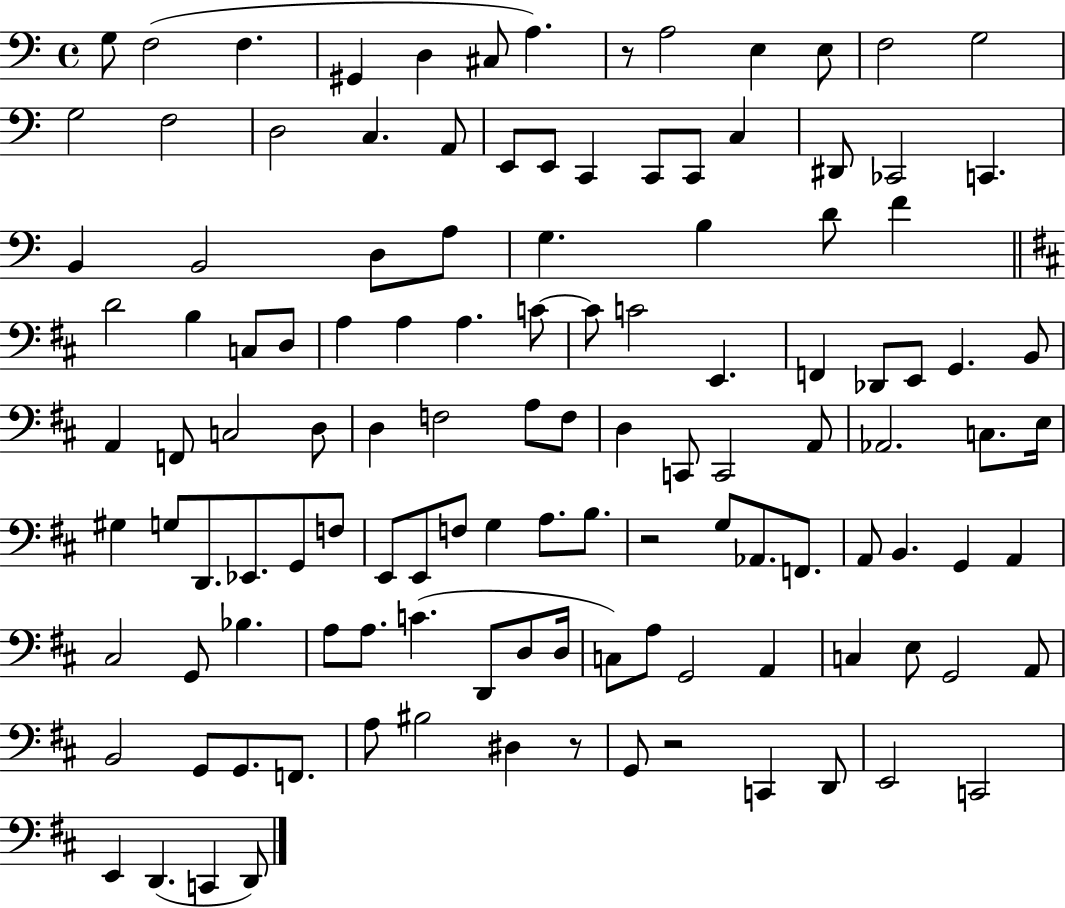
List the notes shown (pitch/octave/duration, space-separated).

G3/e F3/h F3/q. G#2/q D3/q C#3/e A3/q. R/e A3/h E3/q E3/e F3/h G3/h G3/h F3/h D3/h C3/q. A2/e E2/e E2/e C2/q C2/e C2/e C3/q D#2/e Cb2/h C2/q. B2/q B2/h D3/e A3/e G3/q. B3/q D4/e F4/q D4/h B3/q C3/e D3/e A3/q A3/q A3/q. C4/e C4/e C4/h E2/q. F2/q Db2/e E2/e G2/q. B2/e A2/q F2/e C3/h D3/e D3/q F3/h A3/e F3/e D3/q C2/e C2/h A2/e Ab2/h. C3/e. E3/s G#3/q G3/e D2/e. Eb2/e. G2/e F3/e E2/e E2/e F3/e G3/q A3/e. B3/e. R/h G3/e Ab2/e. F2/e. A2/e B2/q. G2/q A2/q C#3/h G2/e Bb3/q. A3/e A3/e. C4/q. D2/e D3/e D3/s C3/e A3/e G2/h A2/q C3/q E3/e G2/h A2/e B2/h G2/e G2/e. F2/e. A3/e B#3/h D#3/q R/e G2/e R/h C2/q D2/e E2/h C2/h E2/q D2/q. C2/q D2/e